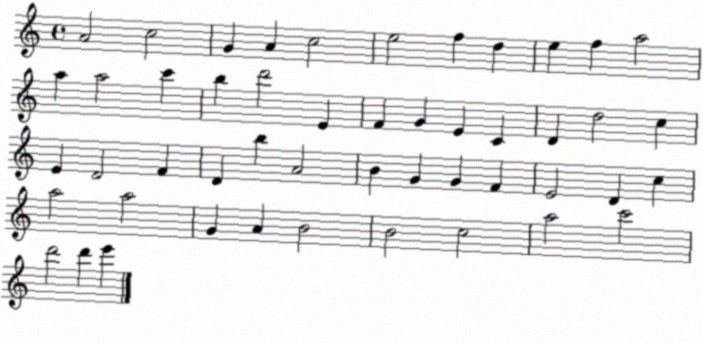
X:1
T:
M:C
L:1/8
K:C
A4 c4 | G2 A2 c4 | e4 f2 d2 | e2 f2 a4 |
a2 a4 c'2 | b2 d'4 E2 | F2 G2 E2 C2 | D2 d4 c2 |
E2 D4 F2 | D2 b2 A4 | B2 G2 G2 F2 | E4 D2 c2 |
a4 a4 | G2 A2 B4 | B4 c4 | a4 c'4 |
d'4 d'2 e'2 |]